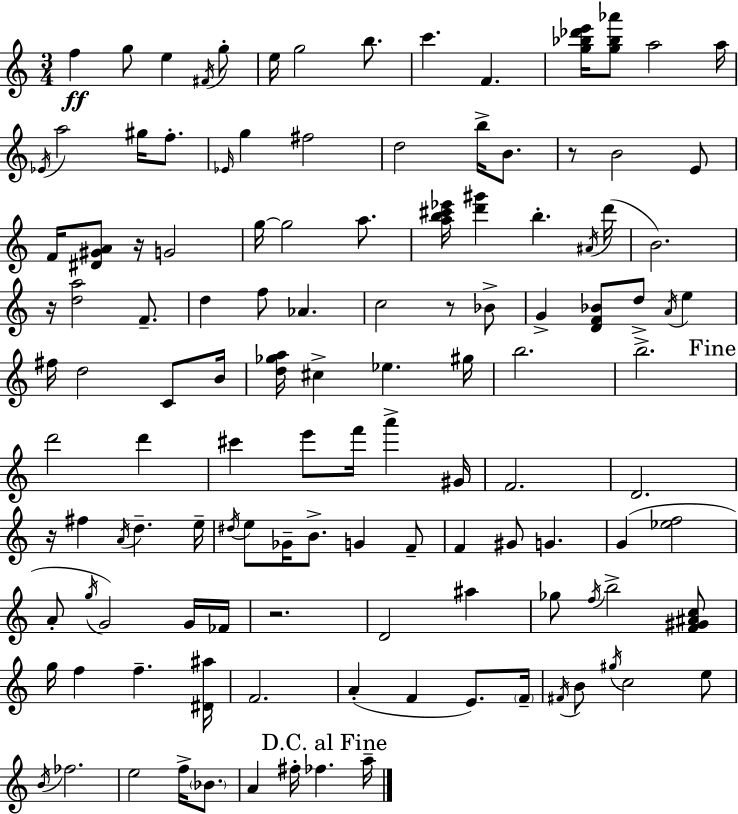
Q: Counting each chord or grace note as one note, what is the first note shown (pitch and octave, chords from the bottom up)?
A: F5